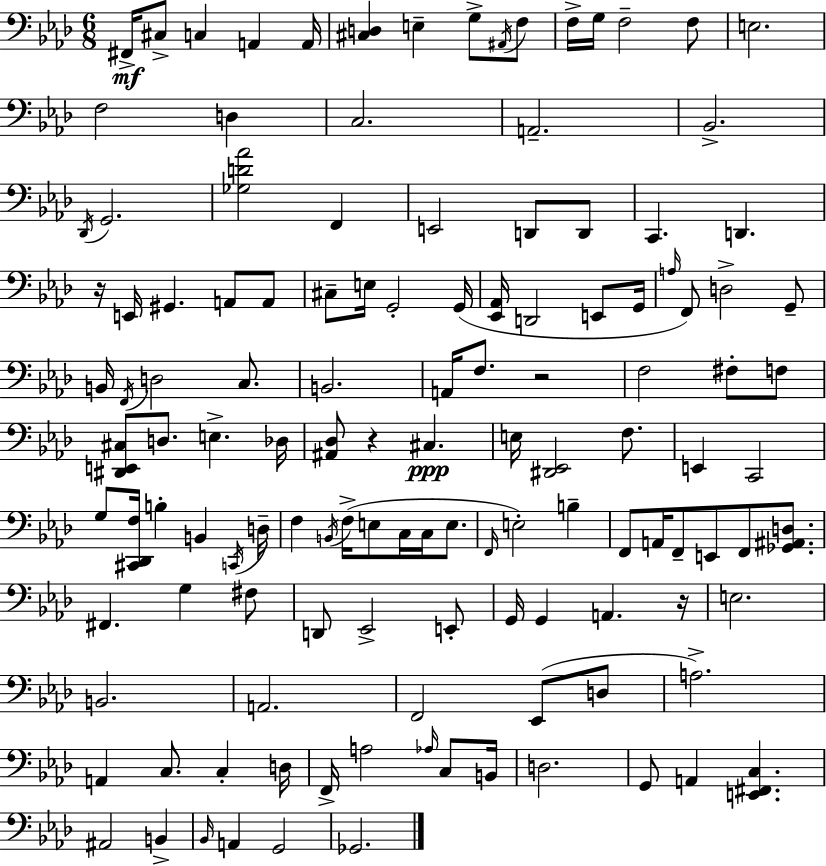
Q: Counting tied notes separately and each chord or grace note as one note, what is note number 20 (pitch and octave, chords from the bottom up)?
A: Bb2